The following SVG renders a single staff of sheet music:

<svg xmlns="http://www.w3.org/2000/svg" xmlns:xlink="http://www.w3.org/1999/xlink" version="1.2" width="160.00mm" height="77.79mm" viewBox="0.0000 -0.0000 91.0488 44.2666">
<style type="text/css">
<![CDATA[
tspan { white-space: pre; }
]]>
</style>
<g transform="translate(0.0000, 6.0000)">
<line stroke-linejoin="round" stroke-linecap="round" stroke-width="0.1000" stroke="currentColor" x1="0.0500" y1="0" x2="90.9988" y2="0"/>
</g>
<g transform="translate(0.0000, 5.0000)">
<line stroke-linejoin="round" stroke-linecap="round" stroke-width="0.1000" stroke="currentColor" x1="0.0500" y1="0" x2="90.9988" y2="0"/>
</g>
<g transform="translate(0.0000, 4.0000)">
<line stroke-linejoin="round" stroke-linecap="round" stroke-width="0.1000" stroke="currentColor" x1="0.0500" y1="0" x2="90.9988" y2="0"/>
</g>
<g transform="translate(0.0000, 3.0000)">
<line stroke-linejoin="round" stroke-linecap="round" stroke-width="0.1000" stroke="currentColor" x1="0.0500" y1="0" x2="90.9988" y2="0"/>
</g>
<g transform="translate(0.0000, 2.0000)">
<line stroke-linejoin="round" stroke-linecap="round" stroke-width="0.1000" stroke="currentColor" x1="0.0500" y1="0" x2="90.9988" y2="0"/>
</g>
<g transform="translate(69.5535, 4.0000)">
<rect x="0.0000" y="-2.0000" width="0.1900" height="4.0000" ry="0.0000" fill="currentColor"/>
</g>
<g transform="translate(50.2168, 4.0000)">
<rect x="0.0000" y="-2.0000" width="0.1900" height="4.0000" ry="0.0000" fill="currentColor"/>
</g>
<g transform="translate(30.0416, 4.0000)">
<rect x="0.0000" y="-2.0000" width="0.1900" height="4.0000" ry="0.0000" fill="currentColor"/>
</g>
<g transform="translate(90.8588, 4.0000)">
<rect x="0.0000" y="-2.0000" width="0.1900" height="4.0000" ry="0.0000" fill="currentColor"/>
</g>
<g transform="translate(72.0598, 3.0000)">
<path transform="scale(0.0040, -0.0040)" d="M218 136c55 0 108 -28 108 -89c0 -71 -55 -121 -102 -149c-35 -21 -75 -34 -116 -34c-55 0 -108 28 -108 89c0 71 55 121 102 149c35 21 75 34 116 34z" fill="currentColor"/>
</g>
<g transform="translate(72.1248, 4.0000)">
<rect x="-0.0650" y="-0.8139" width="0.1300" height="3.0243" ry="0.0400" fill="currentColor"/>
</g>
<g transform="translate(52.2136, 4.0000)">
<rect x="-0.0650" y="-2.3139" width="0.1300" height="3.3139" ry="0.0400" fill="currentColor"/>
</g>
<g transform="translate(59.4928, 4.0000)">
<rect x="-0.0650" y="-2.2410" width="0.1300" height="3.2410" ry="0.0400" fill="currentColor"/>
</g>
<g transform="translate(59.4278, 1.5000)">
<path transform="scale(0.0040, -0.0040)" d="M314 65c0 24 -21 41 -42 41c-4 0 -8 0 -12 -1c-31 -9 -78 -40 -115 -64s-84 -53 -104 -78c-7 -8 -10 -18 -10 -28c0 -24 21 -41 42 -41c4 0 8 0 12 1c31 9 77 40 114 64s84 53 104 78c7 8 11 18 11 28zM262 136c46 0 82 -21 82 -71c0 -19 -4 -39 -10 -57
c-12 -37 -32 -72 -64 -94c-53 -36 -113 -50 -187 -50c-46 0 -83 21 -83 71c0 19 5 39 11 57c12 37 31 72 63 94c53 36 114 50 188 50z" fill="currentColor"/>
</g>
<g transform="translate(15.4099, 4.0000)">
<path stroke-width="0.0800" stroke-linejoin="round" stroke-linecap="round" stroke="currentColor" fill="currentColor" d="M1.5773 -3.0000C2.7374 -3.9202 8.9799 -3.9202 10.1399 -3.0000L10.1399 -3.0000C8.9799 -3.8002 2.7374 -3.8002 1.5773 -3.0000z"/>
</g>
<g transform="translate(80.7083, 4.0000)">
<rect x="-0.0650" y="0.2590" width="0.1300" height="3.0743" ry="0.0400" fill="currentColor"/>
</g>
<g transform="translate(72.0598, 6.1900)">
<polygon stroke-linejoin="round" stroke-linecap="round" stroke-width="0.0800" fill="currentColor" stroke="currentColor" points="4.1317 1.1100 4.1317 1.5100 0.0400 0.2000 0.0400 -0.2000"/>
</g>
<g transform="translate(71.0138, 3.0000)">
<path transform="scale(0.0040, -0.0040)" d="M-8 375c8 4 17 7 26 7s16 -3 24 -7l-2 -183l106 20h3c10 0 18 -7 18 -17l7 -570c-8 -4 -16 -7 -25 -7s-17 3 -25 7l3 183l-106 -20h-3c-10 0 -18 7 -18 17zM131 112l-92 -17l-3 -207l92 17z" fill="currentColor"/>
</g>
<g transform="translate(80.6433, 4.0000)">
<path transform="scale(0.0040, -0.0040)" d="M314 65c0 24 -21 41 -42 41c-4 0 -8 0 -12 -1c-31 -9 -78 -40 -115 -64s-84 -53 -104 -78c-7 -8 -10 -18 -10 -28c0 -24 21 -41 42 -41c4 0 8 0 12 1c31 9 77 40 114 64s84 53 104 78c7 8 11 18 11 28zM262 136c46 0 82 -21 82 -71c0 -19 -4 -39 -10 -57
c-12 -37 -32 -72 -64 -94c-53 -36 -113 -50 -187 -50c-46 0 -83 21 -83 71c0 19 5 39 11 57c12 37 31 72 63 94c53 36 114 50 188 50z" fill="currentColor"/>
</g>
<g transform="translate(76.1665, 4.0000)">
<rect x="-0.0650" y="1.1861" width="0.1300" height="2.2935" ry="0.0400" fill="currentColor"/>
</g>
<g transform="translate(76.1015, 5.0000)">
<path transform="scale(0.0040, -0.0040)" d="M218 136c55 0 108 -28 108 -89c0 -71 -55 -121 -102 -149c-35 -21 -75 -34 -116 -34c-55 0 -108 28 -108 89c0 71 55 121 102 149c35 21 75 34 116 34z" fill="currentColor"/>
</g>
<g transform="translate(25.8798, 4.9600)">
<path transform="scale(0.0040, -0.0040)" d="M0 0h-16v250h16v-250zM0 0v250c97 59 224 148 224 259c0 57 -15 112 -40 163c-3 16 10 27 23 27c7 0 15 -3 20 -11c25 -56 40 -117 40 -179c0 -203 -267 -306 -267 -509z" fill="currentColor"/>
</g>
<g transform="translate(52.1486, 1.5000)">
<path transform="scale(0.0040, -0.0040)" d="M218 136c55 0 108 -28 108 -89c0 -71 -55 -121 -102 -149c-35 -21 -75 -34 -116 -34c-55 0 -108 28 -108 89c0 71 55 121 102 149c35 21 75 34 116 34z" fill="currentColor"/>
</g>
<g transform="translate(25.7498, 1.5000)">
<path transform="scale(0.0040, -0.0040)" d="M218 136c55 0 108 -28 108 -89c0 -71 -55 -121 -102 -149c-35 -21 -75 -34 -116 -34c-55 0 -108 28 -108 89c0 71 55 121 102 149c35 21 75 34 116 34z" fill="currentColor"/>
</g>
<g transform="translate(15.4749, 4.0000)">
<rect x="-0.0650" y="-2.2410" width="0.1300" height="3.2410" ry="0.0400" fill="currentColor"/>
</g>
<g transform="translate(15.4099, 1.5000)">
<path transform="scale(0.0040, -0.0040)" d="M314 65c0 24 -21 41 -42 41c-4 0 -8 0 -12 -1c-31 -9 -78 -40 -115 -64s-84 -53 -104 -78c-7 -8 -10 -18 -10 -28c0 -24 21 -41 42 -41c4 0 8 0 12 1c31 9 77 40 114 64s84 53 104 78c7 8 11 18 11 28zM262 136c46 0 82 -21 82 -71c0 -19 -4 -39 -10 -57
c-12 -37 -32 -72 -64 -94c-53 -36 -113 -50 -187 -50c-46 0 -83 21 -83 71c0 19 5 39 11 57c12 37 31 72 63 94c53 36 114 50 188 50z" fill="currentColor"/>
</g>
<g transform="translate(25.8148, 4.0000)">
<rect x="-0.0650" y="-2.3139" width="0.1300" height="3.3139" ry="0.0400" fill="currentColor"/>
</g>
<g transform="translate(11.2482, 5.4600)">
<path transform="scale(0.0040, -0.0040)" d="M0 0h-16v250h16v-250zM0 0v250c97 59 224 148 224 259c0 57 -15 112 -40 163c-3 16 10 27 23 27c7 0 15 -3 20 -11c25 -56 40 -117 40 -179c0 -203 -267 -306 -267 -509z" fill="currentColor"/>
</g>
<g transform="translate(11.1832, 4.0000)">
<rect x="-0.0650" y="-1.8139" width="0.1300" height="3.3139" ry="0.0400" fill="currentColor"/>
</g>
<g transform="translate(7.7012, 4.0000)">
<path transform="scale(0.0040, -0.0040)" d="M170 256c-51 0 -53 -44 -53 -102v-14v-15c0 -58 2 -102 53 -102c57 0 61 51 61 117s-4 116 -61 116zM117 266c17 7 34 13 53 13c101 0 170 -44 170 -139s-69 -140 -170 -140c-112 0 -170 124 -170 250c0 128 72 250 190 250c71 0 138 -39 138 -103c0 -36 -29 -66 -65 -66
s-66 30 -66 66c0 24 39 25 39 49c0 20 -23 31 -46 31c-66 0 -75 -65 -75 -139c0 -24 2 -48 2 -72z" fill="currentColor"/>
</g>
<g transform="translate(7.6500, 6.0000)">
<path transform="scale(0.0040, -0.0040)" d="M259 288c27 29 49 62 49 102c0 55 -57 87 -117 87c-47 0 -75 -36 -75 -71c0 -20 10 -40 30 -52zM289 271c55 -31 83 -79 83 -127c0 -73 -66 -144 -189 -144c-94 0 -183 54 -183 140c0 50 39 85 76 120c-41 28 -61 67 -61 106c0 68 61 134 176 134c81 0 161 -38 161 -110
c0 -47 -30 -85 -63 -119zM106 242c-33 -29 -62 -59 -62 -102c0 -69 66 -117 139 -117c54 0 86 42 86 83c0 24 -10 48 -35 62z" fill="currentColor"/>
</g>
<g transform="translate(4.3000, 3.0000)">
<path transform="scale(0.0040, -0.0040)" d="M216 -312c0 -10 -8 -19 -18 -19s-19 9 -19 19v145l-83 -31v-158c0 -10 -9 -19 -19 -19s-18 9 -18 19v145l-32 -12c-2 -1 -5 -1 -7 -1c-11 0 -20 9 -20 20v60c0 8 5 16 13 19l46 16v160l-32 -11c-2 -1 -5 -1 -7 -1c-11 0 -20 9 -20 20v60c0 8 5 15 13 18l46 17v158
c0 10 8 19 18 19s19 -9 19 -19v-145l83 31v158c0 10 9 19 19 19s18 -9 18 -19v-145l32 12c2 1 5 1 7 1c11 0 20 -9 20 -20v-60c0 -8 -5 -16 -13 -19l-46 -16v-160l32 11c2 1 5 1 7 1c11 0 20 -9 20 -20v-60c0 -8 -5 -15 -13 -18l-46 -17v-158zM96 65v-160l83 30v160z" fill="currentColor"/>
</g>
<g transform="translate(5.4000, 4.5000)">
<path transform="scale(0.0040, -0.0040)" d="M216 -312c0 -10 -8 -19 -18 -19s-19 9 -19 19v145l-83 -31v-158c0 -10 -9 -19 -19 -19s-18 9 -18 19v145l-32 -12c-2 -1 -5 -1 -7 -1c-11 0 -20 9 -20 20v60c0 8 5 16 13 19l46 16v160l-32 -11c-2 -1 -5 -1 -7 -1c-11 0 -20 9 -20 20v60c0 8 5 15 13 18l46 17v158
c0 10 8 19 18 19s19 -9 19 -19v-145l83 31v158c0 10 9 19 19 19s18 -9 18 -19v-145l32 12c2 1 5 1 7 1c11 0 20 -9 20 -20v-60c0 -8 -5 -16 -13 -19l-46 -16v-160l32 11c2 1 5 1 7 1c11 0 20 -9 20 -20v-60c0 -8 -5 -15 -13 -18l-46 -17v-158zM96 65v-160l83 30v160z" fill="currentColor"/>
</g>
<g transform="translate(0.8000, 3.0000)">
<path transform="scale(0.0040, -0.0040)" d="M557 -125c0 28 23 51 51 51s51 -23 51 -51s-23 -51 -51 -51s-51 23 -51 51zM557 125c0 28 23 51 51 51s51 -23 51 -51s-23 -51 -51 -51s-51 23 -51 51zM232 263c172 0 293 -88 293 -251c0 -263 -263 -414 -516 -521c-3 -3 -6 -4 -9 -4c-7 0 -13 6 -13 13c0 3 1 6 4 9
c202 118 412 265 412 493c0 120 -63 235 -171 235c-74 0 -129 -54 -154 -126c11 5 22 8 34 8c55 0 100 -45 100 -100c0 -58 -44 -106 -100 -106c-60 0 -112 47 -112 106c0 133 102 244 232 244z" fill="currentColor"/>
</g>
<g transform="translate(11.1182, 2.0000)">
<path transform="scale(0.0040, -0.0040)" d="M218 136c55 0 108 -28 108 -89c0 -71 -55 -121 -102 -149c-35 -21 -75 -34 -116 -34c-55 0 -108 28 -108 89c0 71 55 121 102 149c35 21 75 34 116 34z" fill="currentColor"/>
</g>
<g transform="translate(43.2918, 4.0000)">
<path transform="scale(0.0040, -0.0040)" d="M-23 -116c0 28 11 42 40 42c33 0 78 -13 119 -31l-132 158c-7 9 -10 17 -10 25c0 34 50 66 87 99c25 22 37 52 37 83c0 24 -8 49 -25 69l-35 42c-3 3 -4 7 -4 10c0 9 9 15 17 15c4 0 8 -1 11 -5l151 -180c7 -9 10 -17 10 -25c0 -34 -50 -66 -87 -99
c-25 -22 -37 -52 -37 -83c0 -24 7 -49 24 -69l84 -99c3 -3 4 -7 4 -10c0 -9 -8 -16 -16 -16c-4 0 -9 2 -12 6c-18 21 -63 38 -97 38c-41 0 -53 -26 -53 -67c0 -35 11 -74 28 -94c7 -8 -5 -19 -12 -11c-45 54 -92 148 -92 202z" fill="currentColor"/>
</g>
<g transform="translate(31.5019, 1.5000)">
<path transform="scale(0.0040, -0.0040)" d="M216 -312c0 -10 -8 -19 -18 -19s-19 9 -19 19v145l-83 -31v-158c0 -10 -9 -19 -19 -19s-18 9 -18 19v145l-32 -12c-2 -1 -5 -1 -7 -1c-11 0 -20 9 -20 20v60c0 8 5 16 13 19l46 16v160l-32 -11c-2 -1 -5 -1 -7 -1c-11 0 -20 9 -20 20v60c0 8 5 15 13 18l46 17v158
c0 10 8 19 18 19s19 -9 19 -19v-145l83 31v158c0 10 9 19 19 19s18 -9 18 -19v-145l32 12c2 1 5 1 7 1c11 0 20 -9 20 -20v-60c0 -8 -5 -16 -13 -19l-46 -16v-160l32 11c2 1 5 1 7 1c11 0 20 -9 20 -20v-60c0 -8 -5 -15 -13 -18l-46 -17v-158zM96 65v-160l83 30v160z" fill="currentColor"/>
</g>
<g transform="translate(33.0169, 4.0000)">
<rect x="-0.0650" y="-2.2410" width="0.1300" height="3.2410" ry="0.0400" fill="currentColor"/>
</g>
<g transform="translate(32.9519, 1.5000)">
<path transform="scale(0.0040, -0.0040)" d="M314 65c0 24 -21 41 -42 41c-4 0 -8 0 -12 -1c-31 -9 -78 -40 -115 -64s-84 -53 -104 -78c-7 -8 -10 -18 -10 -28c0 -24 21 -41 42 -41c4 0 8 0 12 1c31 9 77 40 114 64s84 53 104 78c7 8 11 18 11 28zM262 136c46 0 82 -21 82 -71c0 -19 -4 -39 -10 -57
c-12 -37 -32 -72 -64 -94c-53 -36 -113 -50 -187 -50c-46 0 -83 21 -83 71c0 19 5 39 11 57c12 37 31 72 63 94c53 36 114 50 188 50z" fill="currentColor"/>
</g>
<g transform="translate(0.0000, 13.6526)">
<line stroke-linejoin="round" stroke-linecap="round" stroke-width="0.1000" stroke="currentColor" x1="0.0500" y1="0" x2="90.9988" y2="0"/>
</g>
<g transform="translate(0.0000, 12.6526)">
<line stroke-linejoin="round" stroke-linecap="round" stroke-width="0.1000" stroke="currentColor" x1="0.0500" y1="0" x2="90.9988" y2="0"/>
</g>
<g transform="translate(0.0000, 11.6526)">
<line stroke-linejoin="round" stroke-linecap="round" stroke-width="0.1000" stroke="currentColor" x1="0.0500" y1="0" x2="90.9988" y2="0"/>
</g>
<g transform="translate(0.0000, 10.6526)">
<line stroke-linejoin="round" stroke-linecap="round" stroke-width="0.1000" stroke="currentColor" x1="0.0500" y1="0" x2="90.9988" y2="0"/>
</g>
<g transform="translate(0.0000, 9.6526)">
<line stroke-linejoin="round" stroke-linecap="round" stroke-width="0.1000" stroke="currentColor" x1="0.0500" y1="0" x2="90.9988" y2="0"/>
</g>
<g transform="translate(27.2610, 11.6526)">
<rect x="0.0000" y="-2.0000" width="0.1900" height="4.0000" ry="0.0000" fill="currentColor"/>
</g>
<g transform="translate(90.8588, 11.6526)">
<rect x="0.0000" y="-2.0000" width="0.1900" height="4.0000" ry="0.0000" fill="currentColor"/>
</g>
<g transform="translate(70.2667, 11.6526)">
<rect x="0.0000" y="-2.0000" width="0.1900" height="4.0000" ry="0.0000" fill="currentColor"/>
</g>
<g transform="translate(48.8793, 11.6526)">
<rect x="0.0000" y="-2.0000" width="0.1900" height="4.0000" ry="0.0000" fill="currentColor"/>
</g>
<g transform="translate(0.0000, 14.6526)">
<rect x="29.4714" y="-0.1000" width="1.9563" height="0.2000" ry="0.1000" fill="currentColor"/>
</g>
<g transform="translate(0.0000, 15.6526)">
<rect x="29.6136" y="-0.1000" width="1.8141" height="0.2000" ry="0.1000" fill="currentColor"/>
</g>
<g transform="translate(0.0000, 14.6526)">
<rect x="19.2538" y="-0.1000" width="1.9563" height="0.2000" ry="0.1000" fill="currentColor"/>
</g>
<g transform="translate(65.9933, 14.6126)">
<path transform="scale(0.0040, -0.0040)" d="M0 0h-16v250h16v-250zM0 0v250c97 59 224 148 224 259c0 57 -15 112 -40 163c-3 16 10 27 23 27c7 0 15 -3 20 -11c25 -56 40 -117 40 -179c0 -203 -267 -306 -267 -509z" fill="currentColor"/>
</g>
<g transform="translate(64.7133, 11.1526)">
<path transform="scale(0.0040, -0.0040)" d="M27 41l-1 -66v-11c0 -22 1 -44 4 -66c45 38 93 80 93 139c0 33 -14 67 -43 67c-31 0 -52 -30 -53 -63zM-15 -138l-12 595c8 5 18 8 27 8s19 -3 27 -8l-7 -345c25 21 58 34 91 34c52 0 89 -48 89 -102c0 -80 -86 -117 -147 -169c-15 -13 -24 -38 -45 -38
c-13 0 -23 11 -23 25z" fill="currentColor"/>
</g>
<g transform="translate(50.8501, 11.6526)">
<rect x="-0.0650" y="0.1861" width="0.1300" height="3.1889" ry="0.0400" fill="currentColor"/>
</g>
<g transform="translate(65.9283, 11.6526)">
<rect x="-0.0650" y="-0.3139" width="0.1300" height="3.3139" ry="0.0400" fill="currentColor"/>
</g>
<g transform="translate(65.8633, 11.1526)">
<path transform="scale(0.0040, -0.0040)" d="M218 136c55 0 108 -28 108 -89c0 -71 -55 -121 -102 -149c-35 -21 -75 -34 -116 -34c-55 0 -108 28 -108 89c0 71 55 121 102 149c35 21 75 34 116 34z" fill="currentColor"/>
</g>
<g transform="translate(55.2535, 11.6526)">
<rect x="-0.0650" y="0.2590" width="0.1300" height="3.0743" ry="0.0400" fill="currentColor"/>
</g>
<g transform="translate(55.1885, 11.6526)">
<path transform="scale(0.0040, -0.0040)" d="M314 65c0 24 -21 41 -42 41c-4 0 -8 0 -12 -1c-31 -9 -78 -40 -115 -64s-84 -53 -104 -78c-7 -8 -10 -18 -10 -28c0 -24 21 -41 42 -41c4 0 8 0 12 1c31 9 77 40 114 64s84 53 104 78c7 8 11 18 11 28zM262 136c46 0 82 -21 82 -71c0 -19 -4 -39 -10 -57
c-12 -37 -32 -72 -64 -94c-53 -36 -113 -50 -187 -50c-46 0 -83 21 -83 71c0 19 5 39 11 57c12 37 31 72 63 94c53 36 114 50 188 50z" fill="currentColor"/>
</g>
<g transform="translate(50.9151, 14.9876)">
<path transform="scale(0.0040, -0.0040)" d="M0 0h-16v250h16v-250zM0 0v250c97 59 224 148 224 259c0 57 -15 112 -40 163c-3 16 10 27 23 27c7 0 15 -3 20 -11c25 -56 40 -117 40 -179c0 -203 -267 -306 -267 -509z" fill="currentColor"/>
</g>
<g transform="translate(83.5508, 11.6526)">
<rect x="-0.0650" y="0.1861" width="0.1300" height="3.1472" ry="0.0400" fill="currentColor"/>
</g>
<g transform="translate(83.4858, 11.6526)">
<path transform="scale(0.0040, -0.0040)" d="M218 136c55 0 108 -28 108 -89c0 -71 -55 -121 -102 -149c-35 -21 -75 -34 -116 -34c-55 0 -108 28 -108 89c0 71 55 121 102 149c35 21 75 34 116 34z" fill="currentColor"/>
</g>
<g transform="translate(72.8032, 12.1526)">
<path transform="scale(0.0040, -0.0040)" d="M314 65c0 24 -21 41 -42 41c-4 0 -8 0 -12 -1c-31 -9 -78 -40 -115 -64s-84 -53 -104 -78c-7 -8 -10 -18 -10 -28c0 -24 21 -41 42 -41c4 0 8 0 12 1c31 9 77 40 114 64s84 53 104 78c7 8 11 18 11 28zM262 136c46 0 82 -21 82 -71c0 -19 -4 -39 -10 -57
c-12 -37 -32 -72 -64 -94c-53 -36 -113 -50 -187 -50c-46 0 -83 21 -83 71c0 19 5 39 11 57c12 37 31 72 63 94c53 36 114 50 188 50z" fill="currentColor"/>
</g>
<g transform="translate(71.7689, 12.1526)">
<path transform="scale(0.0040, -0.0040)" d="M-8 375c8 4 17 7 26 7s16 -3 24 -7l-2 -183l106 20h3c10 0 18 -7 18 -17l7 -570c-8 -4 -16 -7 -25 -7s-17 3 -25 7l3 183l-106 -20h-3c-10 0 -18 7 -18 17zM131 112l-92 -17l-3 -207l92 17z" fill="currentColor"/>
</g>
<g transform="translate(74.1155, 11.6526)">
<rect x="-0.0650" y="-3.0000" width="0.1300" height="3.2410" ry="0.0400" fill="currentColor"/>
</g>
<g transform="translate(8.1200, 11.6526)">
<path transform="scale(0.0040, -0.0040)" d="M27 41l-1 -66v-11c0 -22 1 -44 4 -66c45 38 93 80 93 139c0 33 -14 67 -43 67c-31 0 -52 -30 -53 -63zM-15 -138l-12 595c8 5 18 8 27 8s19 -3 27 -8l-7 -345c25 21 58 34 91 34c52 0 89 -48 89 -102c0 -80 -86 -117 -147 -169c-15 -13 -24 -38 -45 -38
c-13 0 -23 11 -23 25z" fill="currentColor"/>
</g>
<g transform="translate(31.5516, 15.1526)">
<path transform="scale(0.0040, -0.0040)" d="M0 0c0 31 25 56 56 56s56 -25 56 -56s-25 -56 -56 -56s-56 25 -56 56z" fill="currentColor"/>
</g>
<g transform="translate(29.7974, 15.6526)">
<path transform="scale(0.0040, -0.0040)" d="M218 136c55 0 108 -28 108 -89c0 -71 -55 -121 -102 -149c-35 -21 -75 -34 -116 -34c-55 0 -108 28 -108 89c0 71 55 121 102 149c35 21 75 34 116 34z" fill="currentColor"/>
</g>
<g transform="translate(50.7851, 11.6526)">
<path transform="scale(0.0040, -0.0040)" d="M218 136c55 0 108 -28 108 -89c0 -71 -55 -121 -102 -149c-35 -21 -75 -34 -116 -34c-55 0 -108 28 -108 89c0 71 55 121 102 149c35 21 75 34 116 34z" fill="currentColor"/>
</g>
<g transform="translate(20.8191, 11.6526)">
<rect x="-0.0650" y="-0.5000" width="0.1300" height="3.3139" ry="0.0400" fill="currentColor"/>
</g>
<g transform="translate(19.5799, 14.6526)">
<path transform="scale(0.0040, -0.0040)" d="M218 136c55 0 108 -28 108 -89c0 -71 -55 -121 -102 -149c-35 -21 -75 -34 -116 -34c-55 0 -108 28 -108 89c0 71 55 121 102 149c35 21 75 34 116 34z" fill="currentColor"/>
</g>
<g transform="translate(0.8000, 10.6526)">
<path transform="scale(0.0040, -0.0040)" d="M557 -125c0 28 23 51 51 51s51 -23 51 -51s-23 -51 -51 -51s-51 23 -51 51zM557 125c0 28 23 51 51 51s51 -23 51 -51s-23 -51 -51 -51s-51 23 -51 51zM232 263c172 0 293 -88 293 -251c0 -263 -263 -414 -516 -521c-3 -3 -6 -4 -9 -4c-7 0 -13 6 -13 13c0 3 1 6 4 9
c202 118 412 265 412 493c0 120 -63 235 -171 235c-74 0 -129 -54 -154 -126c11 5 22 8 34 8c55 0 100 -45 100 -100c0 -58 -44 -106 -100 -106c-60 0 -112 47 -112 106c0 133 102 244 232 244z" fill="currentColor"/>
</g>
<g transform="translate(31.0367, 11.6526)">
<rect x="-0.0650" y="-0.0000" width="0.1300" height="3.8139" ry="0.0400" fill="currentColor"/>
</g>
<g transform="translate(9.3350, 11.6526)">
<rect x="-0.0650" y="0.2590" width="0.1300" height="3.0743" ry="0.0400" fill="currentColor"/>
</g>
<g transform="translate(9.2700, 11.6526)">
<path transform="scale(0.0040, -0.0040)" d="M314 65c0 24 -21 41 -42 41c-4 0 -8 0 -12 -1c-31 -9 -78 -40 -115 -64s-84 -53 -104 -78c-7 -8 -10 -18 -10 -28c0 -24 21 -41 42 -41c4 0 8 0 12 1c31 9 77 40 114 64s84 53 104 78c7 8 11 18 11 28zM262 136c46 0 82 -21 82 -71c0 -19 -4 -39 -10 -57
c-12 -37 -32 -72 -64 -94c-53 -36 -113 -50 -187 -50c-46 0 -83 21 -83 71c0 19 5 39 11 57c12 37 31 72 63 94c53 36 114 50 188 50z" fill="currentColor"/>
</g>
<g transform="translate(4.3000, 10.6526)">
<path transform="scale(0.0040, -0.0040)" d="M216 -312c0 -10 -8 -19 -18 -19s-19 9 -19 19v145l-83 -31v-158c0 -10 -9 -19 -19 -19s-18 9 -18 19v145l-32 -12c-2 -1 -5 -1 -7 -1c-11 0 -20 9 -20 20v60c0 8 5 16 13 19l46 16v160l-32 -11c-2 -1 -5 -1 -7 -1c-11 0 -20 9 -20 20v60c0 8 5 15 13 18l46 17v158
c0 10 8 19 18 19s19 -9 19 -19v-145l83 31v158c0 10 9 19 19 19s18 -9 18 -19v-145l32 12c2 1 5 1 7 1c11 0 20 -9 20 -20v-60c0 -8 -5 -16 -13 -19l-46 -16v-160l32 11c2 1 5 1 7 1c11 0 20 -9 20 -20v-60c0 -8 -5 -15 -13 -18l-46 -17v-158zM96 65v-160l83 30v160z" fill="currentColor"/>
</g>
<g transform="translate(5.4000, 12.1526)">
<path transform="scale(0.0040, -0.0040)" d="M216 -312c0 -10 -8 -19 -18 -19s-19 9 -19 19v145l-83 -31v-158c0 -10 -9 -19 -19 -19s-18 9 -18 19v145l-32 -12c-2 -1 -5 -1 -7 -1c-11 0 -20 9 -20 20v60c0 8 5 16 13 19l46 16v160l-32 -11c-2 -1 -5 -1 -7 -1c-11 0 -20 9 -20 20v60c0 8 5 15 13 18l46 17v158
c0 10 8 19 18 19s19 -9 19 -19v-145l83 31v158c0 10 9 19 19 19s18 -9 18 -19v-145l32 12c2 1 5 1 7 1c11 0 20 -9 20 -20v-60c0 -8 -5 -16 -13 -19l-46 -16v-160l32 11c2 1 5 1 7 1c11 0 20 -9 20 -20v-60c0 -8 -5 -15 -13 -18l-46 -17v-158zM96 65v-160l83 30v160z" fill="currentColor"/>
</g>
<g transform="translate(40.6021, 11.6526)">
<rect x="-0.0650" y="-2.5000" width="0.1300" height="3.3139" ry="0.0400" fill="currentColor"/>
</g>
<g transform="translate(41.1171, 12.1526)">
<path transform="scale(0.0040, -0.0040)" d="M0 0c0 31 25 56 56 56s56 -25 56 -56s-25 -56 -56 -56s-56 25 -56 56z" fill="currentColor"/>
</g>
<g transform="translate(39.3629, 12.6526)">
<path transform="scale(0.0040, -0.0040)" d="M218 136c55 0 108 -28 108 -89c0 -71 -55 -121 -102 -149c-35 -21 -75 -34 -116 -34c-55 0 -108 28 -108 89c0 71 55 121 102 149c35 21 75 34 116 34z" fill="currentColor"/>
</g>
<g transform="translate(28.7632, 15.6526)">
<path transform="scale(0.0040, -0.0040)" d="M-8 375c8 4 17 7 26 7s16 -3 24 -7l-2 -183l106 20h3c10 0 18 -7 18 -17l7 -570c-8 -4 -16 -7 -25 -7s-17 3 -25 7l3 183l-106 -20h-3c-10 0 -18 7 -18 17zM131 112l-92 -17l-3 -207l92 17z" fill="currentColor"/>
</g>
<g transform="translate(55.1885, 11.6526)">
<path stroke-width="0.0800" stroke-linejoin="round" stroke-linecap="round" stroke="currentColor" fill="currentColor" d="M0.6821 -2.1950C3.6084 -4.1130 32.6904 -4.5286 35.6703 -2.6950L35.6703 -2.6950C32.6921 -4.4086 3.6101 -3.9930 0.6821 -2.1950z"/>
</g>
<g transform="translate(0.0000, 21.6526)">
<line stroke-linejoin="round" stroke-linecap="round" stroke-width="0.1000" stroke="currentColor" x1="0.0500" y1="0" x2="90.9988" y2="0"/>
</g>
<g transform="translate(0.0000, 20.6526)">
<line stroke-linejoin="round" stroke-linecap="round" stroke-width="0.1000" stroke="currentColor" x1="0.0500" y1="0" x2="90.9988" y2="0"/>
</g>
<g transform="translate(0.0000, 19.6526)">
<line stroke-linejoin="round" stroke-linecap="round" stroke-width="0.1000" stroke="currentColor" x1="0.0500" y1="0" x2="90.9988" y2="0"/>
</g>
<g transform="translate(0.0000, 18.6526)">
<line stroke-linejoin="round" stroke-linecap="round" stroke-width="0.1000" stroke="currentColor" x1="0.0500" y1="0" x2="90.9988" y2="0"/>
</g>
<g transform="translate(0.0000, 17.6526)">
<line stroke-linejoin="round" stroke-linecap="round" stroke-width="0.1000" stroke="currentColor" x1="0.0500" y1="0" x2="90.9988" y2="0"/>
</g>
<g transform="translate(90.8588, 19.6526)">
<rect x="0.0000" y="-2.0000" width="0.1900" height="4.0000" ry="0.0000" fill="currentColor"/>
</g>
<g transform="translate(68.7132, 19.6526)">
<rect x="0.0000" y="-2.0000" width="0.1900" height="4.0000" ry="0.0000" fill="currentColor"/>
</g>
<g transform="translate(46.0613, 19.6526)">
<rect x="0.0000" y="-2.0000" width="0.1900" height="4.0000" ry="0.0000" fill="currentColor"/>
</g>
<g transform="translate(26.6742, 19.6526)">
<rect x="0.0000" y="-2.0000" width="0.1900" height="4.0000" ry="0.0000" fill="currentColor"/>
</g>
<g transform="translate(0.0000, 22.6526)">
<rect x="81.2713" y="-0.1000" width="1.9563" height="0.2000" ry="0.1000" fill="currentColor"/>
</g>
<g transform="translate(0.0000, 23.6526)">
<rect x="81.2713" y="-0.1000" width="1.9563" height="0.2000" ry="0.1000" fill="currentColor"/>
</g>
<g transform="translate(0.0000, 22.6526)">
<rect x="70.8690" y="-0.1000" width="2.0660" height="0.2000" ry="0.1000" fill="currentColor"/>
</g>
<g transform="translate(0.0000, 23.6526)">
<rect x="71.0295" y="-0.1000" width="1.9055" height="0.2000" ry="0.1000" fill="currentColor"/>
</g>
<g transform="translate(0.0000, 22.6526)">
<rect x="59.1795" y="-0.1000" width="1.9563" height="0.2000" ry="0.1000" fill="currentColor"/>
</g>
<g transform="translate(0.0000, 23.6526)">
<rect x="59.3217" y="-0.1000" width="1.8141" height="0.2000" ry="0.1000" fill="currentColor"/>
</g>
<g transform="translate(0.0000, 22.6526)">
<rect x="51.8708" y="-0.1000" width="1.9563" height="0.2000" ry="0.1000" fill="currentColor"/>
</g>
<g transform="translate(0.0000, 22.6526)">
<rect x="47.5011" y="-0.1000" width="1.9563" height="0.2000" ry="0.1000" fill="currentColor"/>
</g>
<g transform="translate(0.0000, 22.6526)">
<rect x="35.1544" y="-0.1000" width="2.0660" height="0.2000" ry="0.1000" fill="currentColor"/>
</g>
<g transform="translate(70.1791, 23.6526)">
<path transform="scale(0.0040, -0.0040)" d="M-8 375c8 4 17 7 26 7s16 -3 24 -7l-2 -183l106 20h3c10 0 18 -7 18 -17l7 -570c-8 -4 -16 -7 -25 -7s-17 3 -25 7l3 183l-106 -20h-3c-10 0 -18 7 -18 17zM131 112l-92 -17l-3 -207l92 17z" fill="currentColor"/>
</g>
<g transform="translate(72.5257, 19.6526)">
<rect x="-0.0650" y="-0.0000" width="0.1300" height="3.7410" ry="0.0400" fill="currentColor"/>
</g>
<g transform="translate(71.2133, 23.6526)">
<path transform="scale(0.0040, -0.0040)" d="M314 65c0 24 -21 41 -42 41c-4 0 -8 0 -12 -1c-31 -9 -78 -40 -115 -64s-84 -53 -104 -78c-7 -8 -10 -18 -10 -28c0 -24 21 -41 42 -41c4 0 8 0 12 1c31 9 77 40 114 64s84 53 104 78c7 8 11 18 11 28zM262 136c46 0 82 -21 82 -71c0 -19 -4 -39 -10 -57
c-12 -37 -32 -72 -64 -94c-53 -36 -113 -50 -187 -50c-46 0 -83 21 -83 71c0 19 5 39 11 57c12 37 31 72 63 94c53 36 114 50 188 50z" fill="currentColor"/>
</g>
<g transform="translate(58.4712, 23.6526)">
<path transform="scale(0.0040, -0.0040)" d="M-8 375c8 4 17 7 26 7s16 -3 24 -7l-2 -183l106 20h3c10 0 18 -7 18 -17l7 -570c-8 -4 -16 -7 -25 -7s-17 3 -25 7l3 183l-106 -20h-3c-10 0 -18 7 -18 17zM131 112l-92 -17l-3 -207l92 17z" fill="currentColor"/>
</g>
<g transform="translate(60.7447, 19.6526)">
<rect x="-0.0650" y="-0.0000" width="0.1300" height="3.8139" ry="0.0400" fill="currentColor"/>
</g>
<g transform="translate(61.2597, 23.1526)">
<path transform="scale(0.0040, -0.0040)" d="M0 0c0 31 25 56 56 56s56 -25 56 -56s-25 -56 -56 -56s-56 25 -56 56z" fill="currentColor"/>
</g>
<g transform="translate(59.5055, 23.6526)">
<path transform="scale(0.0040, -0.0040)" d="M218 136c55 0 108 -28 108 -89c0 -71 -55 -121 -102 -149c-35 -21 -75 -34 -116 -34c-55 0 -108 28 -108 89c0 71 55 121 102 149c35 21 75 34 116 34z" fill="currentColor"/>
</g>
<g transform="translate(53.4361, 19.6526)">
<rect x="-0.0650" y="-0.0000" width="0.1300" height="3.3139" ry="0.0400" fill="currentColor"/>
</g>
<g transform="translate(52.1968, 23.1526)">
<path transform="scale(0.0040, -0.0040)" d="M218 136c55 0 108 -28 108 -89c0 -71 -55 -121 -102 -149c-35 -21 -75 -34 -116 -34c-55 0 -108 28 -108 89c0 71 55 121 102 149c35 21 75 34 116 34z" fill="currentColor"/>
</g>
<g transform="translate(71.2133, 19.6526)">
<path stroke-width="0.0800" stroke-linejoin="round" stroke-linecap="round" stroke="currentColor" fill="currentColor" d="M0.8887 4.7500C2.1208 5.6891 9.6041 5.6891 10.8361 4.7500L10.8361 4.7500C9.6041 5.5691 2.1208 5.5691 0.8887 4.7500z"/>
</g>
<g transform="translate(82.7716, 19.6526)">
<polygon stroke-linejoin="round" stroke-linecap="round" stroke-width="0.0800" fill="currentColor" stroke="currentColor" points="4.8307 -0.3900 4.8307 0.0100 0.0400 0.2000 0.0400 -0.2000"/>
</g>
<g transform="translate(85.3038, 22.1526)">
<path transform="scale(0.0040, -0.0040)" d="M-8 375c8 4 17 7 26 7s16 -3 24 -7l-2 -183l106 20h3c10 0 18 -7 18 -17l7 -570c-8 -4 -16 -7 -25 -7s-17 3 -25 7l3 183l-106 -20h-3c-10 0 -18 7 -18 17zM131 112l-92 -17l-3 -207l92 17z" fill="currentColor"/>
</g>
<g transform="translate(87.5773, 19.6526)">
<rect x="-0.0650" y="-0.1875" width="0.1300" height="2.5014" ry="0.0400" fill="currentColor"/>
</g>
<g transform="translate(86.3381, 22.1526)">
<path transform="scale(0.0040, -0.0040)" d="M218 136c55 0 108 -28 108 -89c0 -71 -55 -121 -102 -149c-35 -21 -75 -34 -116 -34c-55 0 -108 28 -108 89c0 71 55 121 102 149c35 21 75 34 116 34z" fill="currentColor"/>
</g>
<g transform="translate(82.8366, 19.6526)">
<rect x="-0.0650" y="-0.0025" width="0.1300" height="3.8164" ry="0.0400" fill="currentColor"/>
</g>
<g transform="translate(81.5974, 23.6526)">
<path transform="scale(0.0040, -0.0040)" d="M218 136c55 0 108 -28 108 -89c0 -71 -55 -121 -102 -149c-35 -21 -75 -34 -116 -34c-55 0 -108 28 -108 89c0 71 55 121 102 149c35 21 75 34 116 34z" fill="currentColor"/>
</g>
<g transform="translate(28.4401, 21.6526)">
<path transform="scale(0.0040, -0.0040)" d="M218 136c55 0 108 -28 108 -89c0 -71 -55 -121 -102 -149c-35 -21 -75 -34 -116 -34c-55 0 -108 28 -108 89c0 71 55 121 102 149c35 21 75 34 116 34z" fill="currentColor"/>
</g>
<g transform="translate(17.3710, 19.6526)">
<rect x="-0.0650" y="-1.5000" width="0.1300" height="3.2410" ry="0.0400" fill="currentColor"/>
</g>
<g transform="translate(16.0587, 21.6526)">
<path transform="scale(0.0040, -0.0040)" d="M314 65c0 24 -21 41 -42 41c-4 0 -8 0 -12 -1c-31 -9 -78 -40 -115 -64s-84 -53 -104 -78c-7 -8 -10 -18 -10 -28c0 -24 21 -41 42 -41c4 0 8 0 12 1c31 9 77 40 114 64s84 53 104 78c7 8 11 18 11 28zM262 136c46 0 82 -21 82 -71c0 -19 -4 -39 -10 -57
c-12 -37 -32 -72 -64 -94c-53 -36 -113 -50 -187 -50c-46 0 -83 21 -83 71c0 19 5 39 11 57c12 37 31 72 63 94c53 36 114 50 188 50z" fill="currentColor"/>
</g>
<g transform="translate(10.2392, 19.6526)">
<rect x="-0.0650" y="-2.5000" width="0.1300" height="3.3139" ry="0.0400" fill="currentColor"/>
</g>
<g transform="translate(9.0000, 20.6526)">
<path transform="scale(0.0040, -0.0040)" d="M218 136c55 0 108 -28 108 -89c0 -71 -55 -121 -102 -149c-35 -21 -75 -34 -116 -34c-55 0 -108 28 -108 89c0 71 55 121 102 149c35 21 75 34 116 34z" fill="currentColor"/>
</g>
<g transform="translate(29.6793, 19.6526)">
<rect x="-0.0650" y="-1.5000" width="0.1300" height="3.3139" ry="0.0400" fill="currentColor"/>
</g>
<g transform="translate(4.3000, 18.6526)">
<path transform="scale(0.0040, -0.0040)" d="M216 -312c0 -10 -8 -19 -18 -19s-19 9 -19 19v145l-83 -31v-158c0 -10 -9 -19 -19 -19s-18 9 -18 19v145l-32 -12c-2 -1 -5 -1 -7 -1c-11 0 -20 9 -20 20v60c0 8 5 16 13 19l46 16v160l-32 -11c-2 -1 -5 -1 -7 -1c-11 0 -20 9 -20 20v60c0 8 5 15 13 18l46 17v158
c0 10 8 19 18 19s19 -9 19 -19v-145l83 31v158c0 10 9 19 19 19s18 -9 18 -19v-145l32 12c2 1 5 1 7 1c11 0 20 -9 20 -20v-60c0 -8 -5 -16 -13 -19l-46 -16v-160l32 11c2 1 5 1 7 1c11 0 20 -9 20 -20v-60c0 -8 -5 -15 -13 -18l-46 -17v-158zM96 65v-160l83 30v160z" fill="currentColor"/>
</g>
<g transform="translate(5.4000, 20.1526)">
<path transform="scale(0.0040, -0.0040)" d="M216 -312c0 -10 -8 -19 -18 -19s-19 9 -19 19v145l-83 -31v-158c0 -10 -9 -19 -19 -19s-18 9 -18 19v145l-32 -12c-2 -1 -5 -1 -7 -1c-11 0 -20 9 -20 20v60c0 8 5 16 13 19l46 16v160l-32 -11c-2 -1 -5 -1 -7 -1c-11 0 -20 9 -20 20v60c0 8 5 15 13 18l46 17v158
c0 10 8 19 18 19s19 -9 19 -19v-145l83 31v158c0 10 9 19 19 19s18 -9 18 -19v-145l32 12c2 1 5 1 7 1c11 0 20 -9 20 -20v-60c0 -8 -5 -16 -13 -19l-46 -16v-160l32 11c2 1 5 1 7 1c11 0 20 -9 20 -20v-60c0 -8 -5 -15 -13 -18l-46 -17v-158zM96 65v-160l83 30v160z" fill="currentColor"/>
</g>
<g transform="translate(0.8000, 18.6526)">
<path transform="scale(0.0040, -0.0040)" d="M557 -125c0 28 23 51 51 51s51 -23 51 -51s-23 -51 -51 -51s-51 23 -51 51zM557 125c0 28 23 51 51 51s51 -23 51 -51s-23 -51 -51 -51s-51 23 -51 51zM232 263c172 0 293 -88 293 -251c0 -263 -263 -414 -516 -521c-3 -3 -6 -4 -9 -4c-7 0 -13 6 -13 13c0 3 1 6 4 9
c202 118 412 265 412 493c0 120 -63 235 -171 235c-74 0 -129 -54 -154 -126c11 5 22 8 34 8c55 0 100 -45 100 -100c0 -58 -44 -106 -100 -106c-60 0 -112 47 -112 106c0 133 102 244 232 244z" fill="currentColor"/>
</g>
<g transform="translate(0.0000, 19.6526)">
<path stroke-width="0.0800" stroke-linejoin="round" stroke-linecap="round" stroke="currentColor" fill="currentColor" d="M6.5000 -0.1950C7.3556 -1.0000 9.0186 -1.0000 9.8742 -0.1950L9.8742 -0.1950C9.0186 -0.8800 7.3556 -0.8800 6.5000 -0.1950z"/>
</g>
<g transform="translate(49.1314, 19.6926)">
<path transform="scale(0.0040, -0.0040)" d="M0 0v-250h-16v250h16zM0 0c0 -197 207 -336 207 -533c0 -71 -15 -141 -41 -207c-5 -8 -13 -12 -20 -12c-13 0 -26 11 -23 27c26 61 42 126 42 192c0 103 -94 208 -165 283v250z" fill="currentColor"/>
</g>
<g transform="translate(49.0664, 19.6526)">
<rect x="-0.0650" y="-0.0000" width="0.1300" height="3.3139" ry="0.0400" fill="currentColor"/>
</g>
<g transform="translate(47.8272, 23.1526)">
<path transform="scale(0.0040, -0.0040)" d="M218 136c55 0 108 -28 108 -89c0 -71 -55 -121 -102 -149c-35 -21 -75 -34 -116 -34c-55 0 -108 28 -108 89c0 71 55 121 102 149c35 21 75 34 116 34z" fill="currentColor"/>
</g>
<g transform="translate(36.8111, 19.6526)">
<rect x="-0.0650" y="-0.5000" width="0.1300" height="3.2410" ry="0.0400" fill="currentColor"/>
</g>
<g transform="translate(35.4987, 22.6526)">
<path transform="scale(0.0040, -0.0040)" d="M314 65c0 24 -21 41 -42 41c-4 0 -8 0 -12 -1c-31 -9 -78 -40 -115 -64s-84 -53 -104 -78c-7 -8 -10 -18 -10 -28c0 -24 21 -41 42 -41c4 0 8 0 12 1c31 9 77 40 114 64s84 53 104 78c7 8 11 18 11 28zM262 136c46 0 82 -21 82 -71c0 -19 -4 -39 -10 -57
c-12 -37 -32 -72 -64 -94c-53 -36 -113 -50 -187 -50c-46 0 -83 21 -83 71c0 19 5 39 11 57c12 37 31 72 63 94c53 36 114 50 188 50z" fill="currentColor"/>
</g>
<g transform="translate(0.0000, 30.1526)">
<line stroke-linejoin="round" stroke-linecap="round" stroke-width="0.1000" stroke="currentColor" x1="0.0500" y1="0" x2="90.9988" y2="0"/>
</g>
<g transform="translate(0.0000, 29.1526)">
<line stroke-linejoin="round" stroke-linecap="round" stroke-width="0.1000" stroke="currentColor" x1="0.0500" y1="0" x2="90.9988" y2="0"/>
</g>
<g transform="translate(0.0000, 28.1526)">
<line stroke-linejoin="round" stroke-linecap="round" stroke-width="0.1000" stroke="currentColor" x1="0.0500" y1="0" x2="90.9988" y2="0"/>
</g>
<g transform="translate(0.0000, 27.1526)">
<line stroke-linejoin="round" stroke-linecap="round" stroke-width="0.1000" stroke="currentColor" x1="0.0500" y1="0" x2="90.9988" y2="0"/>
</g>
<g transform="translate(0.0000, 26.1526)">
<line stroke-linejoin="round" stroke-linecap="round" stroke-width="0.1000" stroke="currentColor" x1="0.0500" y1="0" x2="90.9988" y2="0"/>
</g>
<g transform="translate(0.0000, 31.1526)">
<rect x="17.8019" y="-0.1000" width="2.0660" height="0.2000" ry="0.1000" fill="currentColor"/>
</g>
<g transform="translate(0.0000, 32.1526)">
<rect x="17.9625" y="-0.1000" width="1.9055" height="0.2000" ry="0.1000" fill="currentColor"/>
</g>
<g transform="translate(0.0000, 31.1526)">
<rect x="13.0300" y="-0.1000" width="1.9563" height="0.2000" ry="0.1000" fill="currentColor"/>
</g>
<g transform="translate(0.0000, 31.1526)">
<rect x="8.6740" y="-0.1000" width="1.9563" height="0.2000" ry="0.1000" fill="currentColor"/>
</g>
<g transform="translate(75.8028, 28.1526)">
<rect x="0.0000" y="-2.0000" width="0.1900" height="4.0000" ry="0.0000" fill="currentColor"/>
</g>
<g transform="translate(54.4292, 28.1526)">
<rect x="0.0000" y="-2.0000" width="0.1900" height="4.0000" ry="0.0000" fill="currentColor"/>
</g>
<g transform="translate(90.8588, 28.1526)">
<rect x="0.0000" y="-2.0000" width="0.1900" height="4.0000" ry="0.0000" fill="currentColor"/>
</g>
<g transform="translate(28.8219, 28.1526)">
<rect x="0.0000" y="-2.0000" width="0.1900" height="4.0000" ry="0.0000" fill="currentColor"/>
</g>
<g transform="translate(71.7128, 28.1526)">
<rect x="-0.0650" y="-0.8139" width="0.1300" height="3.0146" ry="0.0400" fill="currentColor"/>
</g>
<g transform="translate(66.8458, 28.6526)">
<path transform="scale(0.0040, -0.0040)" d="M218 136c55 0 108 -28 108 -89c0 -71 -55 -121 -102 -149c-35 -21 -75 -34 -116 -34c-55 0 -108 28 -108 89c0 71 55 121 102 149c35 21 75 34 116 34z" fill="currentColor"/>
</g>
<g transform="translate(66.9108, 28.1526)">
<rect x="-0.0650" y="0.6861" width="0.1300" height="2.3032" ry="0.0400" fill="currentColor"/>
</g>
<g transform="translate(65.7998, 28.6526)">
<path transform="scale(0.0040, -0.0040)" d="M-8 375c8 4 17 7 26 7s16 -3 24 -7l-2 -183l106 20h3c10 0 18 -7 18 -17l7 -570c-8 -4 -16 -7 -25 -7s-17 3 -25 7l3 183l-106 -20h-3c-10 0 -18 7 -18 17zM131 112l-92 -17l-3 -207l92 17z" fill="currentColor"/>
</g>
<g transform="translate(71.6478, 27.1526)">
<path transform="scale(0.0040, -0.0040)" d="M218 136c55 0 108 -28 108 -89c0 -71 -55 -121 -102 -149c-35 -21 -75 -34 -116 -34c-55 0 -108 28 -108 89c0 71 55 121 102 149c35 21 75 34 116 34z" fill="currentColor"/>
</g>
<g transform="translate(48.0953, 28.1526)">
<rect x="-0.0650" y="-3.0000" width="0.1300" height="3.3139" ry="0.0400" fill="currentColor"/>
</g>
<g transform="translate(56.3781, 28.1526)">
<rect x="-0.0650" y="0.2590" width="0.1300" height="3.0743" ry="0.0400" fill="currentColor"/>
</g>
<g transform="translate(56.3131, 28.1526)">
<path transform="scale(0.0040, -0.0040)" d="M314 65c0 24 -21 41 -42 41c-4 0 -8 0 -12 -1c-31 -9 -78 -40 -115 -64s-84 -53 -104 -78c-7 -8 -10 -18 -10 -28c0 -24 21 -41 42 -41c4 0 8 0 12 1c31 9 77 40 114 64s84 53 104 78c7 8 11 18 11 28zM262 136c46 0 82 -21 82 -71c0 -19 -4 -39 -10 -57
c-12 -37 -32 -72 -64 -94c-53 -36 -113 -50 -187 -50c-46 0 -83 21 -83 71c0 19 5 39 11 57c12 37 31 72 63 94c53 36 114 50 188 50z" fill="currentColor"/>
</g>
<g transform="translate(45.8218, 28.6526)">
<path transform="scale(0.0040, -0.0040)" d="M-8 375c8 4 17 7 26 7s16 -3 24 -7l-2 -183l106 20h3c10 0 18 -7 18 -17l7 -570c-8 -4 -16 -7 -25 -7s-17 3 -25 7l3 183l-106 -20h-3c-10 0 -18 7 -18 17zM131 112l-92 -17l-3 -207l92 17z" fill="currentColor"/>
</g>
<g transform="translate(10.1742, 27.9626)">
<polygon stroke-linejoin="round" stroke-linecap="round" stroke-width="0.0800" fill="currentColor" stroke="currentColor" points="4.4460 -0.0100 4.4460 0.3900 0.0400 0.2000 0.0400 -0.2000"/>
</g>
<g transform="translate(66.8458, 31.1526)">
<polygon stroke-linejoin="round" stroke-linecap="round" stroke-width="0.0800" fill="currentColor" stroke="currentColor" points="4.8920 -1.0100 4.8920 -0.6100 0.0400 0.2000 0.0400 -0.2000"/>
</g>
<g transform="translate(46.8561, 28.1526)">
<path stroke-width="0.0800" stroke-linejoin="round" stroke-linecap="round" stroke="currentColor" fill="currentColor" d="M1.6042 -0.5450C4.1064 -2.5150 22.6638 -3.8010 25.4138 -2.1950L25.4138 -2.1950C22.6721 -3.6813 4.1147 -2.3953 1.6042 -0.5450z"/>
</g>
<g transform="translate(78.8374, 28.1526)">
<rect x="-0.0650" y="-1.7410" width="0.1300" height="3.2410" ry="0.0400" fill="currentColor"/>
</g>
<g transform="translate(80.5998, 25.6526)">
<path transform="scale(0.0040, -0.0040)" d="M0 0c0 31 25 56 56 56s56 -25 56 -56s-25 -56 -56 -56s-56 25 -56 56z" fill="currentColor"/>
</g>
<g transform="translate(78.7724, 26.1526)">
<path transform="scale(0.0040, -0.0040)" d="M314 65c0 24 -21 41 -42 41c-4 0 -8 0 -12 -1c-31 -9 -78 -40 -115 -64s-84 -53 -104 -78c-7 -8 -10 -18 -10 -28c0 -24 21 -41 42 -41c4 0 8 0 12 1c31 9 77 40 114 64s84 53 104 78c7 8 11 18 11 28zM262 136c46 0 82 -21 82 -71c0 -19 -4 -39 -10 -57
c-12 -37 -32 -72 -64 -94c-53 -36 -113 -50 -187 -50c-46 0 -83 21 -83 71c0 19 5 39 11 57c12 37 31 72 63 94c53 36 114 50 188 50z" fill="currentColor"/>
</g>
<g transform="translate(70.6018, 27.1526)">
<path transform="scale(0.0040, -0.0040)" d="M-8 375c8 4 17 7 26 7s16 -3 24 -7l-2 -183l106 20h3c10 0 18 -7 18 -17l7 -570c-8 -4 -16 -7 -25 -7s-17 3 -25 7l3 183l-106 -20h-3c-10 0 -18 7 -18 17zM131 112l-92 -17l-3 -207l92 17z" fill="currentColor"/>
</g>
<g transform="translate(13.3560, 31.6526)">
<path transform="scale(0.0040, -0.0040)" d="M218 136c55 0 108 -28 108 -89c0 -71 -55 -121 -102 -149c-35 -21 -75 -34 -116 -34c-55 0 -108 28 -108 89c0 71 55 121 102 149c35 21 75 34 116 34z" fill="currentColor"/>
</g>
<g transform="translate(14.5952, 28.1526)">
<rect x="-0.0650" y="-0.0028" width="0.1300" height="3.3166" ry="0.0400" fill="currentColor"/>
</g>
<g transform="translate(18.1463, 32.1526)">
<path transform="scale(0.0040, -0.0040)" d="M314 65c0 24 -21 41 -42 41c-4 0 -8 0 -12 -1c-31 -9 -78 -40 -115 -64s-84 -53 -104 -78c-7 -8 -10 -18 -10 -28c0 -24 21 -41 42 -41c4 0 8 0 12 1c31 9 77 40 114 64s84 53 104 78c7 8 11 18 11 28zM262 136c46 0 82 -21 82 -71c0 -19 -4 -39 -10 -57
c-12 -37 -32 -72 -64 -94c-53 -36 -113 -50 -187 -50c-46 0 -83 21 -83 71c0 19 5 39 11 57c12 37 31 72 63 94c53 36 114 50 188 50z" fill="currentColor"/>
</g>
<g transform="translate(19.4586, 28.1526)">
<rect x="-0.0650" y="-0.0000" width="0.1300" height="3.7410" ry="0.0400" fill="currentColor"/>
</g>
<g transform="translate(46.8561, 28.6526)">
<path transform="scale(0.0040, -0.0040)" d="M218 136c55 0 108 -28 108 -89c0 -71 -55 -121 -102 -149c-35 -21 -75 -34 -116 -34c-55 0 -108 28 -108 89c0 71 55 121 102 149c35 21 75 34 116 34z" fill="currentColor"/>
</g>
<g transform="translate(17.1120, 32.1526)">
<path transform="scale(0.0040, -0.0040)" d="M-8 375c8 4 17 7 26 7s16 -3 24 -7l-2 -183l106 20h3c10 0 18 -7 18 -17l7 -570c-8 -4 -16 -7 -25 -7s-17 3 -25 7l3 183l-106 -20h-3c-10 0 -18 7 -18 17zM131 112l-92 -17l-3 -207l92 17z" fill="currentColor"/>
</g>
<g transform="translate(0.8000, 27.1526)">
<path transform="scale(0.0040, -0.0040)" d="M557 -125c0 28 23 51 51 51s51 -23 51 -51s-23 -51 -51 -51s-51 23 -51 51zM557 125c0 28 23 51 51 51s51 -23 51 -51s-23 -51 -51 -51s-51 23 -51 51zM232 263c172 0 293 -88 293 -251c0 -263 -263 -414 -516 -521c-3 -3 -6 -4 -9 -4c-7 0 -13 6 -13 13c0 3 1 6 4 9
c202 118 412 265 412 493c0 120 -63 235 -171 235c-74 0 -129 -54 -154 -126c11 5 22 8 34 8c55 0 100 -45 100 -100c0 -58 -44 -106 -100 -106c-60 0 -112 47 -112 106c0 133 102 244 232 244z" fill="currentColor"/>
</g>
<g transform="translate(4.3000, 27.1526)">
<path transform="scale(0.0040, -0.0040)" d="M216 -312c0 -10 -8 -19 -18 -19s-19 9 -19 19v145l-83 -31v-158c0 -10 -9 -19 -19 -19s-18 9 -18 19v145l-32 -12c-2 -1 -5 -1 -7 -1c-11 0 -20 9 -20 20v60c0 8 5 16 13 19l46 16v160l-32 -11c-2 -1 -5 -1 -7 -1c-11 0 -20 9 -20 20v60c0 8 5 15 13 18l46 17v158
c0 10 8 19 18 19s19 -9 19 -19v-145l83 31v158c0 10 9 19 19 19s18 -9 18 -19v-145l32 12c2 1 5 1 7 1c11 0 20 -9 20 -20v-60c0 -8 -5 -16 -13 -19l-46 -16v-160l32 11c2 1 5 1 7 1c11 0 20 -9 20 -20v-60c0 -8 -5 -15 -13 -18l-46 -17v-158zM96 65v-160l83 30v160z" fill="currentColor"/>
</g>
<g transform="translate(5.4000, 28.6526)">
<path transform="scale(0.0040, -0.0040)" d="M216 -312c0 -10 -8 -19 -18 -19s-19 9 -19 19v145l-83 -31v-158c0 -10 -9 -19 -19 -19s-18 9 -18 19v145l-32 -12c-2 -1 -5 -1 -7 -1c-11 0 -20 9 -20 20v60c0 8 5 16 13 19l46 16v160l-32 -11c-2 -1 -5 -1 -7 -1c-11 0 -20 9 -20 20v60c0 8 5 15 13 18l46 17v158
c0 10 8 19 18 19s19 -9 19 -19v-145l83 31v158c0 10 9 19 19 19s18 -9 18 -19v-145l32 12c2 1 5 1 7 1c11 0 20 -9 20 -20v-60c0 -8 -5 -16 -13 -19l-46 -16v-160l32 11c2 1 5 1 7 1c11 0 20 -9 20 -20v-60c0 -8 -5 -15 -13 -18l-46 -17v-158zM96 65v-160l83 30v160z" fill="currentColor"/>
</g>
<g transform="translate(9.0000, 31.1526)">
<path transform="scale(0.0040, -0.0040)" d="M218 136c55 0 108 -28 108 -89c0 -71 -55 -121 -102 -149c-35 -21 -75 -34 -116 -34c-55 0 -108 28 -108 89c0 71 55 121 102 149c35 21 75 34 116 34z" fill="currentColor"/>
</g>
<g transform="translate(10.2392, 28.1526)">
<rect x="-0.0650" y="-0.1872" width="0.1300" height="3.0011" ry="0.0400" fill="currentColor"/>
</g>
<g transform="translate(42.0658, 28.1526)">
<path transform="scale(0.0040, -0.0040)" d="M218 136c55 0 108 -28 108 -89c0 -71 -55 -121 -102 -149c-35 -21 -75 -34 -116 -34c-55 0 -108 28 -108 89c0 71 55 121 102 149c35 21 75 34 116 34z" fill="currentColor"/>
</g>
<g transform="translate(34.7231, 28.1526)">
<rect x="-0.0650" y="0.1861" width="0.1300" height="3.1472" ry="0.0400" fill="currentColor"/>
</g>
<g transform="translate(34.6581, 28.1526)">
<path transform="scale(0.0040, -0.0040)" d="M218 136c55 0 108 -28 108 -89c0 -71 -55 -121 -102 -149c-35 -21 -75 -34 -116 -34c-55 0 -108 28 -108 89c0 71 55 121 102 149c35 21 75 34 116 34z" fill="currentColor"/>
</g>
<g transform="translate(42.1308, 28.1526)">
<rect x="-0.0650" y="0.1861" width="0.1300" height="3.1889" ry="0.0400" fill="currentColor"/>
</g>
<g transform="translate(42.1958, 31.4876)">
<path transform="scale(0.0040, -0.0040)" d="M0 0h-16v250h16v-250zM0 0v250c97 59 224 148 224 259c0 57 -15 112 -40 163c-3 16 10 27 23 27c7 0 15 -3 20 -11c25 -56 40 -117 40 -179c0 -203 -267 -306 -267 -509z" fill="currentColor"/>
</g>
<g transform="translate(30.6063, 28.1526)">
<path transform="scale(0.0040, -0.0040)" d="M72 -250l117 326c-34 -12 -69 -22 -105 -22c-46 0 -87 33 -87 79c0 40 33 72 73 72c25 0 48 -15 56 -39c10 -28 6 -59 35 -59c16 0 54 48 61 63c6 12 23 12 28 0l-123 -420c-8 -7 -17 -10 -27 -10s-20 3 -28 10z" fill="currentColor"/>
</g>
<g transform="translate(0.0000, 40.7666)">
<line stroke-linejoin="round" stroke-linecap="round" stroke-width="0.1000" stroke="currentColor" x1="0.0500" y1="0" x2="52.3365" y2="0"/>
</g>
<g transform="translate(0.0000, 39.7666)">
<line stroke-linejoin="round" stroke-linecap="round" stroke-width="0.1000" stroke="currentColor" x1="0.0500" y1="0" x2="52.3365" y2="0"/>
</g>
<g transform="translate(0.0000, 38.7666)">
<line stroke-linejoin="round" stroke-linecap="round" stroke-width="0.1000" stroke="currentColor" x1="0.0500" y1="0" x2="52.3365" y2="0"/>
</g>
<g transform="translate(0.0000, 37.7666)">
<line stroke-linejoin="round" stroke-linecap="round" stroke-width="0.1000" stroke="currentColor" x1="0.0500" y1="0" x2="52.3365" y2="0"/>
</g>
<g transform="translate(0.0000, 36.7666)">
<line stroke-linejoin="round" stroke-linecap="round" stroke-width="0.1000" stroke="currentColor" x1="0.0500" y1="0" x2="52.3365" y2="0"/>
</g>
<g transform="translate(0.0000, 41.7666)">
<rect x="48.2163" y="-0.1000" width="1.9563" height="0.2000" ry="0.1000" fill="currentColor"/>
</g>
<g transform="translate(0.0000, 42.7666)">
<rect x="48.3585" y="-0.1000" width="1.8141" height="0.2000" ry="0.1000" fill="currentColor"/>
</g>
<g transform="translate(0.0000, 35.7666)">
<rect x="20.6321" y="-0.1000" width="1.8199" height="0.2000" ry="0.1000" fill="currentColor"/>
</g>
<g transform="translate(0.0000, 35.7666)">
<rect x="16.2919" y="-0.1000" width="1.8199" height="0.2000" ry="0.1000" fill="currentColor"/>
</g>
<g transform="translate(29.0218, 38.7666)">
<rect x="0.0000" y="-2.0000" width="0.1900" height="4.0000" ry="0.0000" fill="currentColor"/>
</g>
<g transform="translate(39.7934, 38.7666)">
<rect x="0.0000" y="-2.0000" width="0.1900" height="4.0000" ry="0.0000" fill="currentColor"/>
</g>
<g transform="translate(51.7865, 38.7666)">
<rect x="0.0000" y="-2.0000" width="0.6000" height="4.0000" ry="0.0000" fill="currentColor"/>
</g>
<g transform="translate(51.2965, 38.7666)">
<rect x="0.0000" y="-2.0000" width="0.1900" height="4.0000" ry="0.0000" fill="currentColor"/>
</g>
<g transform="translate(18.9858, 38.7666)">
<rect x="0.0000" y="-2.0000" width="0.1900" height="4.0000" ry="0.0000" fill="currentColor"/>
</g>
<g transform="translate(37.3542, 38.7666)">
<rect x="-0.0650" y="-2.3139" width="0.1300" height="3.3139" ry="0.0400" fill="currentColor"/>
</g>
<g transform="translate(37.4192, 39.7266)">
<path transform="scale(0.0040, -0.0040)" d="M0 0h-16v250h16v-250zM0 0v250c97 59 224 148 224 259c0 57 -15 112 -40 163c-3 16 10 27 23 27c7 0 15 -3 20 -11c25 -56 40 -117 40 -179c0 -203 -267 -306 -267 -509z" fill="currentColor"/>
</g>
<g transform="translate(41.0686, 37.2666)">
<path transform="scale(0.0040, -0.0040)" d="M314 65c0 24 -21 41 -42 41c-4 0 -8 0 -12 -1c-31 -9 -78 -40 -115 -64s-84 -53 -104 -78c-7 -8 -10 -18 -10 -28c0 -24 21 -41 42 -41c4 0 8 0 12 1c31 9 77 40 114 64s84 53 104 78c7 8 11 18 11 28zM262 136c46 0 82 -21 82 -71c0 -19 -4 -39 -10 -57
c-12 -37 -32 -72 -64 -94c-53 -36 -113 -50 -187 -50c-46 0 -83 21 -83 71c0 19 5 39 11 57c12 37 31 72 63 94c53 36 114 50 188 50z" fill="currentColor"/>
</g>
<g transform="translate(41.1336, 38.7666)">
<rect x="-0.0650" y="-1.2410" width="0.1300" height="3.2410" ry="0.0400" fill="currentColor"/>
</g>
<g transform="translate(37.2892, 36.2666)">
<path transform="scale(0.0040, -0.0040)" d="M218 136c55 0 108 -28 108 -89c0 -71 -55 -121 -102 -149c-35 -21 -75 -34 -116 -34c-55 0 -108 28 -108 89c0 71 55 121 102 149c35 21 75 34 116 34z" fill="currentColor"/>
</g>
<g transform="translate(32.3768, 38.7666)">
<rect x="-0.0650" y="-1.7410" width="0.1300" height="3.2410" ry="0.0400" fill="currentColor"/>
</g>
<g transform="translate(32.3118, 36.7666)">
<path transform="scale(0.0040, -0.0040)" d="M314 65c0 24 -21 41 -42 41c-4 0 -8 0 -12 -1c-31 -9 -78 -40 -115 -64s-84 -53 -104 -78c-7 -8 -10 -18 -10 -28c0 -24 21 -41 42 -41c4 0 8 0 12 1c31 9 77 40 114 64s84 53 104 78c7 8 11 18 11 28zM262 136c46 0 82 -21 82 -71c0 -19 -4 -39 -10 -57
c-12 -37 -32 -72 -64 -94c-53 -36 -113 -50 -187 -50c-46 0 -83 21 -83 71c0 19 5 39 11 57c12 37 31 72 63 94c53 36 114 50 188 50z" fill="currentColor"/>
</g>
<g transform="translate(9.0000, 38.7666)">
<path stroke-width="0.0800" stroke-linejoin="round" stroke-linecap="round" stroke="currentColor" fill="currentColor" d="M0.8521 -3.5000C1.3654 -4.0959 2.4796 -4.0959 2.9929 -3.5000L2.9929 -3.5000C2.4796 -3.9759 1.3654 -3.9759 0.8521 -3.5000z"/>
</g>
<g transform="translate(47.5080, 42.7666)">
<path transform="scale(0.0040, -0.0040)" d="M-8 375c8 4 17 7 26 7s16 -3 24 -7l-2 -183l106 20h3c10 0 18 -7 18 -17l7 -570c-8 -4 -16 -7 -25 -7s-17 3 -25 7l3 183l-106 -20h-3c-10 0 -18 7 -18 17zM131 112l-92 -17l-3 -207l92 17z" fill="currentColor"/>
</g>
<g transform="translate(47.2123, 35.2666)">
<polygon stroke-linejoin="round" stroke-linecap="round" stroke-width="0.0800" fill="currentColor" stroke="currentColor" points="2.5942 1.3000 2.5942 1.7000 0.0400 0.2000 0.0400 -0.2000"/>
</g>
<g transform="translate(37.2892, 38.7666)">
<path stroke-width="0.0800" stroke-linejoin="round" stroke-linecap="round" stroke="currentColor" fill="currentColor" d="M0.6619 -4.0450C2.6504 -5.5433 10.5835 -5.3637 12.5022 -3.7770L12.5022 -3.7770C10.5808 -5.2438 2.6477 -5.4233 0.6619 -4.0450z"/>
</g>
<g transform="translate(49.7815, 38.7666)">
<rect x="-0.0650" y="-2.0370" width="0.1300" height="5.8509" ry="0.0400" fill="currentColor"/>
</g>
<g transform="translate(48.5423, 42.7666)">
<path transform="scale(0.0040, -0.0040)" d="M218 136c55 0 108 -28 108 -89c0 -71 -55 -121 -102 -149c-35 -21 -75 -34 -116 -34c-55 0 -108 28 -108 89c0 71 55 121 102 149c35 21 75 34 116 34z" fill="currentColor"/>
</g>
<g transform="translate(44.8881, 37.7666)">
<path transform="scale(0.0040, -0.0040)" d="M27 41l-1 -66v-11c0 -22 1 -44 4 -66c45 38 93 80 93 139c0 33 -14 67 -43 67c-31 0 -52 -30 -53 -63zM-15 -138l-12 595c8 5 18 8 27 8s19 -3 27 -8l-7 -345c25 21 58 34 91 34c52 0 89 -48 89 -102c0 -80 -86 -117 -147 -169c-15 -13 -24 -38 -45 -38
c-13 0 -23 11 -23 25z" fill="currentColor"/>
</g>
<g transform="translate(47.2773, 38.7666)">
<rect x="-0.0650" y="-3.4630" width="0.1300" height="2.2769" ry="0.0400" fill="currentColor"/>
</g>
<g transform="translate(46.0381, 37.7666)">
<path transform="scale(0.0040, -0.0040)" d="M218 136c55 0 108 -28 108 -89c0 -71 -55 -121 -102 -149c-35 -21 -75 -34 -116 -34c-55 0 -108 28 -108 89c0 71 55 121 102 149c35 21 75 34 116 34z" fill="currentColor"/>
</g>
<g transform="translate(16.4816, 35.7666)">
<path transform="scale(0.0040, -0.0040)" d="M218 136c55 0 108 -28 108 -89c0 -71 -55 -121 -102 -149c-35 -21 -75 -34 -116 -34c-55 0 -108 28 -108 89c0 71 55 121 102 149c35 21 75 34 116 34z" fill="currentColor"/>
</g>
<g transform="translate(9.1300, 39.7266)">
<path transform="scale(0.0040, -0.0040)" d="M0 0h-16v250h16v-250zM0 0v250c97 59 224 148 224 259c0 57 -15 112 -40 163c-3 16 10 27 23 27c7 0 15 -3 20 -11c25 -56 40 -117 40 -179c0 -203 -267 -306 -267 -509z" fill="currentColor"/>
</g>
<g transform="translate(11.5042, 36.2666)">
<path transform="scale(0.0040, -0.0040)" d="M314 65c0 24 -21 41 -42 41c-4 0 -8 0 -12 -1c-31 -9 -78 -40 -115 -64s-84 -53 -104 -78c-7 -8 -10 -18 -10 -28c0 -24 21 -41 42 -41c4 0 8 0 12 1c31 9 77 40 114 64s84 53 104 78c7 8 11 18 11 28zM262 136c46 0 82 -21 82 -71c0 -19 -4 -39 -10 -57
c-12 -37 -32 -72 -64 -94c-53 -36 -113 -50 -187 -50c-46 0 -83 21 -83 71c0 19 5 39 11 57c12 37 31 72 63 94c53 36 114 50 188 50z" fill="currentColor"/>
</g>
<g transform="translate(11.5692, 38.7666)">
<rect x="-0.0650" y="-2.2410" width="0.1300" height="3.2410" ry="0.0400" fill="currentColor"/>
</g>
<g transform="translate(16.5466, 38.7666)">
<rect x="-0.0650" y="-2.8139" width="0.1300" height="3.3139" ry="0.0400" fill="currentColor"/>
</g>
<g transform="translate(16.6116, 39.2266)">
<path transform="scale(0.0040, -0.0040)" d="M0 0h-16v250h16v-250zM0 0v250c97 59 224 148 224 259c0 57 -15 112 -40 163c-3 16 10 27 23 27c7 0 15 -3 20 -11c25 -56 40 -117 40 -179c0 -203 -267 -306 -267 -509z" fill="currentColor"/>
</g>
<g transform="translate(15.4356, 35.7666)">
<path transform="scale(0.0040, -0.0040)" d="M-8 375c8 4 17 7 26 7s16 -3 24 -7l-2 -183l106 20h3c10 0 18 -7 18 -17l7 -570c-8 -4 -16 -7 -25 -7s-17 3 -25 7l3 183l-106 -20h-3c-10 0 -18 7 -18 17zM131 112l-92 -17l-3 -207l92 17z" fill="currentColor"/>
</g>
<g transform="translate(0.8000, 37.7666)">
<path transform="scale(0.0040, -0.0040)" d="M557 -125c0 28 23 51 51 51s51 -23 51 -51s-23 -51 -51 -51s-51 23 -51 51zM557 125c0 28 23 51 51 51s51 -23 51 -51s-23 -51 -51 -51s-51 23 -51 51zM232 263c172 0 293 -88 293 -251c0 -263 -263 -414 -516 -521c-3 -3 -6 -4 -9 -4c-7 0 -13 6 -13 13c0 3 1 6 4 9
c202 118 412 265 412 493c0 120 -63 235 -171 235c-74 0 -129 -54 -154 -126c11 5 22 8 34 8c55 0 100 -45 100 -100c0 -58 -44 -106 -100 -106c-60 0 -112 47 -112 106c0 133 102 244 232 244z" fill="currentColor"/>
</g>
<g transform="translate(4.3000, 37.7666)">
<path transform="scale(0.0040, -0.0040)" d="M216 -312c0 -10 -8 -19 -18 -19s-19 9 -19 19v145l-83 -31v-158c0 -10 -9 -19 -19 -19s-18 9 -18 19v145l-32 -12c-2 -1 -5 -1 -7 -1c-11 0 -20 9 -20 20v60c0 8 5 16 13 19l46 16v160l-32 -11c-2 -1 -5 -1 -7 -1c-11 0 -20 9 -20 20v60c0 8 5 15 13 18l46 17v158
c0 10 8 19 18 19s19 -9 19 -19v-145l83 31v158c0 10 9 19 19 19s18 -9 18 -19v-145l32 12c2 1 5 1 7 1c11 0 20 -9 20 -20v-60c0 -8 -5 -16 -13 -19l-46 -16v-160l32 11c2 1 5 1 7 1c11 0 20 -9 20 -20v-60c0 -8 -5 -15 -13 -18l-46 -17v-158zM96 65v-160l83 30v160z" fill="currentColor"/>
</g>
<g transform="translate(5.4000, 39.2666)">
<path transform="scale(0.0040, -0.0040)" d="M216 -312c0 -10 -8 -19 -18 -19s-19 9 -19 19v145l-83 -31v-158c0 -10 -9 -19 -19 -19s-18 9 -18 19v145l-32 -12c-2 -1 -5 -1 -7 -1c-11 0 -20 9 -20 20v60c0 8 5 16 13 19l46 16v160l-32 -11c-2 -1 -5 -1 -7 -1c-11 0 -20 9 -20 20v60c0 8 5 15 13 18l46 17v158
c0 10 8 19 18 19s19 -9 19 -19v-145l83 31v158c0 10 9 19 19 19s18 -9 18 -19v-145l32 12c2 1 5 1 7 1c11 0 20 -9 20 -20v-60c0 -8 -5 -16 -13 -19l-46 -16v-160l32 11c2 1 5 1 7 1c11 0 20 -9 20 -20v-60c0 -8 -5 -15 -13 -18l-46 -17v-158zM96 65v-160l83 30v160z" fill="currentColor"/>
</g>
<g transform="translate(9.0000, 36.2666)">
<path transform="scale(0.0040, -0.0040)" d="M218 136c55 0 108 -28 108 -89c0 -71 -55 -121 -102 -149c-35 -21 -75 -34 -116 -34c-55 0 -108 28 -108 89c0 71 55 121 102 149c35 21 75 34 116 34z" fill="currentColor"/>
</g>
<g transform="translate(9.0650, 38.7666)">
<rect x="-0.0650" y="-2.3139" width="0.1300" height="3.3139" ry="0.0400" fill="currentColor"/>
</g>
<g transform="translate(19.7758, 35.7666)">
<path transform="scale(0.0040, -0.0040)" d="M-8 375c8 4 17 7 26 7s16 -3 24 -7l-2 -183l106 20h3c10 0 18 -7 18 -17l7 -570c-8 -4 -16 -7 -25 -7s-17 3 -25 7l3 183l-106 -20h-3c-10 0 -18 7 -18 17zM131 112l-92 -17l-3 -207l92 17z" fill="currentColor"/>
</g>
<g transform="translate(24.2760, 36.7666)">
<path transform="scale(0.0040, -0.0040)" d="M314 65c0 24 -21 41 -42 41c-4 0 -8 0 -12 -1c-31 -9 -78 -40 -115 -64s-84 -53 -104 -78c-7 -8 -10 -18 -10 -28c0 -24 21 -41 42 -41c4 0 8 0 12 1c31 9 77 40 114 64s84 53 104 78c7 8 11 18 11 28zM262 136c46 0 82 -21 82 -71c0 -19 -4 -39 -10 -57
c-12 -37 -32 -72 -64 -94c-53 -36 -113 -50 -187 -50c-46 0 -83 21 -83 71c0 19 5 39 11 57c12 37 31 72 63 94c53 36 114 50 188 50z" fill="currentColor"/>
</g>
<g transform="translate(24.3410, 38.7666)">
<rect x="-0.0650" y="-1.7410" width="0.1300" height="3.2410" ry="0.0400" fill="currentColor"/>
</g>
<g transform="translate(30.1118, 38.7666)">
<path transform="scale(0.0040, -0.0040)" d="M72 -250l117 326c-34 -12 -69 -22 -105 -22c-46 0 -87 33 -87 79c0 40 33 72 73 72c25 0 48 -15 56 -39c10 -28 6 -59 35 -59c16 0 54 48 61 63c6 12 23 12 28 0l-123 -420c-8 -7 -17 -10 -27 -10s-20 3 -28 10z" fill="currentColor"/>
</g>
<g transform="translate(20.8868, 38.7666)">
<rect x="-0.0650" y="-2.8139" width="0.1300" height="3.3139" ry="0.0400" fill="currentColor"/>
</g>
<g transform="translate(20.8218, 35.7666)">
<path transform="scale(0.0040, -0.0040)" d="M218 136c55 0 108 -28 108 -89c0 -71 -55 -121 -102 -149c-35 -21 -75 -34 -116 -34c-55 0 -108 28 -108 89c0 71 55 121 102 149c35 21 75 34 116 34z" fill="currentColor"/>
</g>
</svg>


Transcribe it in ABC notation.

X:1
T:
M:6/8
L:1/8
K:D clef=bass
A, B,4- B, | ^B,4 z2 | B,2 B,4 | =F, B,, D,4 |
_D,4 E,,2 | =C,,3 B,,3 | D, (D,4 _E, | =C,4 D,2 |
B,,2) G,,4 | G,,2 E,,4 | D,, D,,2 =C,,3 | =C,,4- =C,, =F,, |
E,, D,, =C,,4 | z D,2 D, (=C,2 | D,4 =C, =F,) | A,6 |
B,- B,4 =C | =C2 A,4 | z A,4 (B, | G,4 _F, =C,,) |]